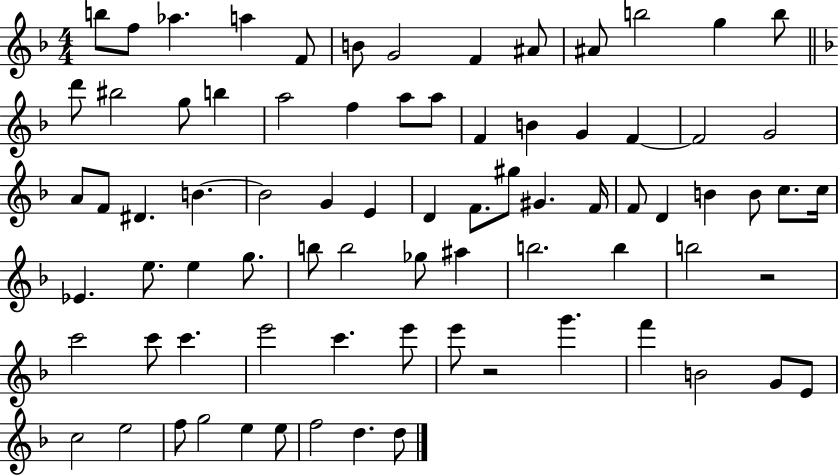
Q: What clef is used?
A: treble